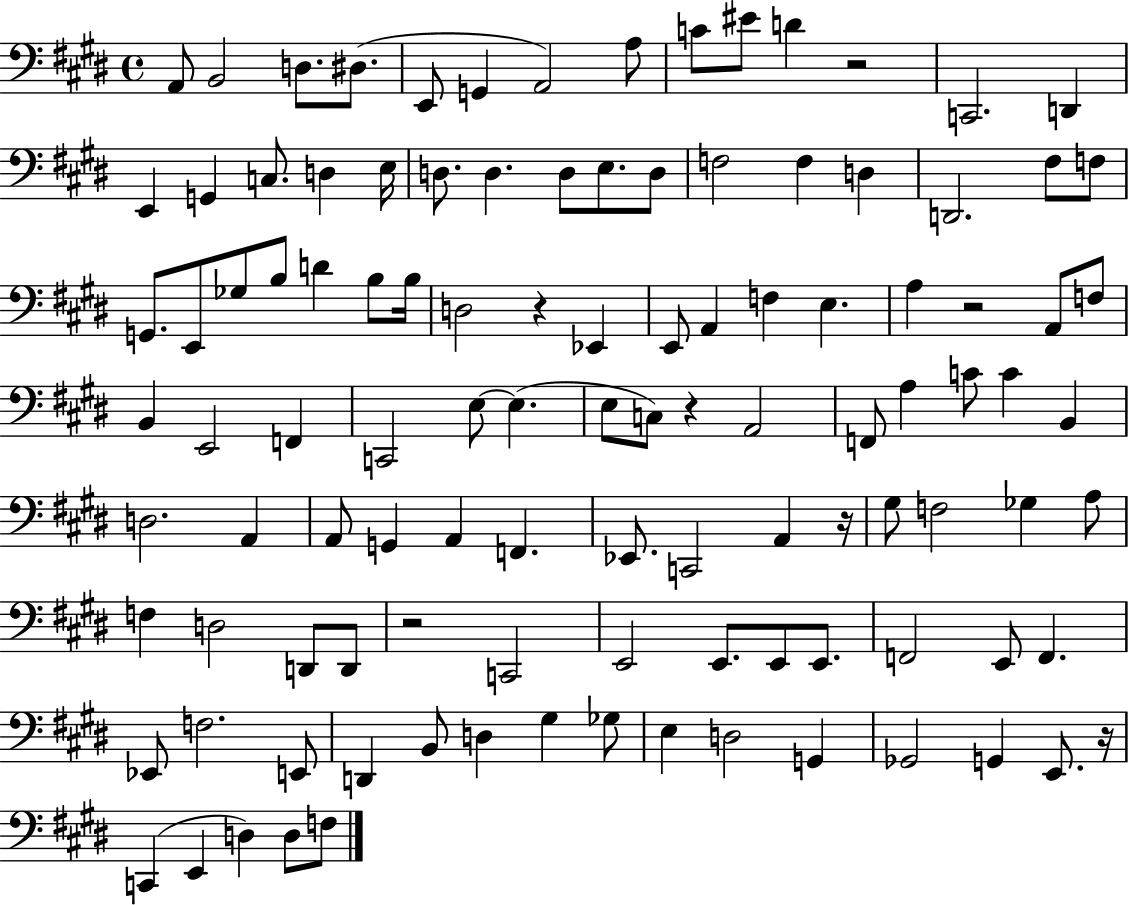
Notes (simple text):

A2/e B2/h D3/e. D#3/e. E2/e G2/q A2/h A3/e C4/e E#4/e D4/q R/h C2/h. D2/q E2/q G2/q C3/e. D3/q E3/s D3/e. D3/q. D3/e E3/e. D3/e F3/h F3/q D3/q D2/h. F#3/e F3/e G2/e. E2/e Gb3/e B3/e D4/q B3/e B3/s D3/h R/q Eb2/q E2/e A2/q F3/q E3/q. A3/q R/h A2/e F3/e B2/q E2/h F2/q C2/h E3/e E3/q. E3/e C3/e R/q A2/h F2/e A3/q C4/e C4/q B2/q D3/h. A2/q A2/e G2/q A2/q F2/q. Eb2/e. C2/h A2/q R/s G#3/e F3/h Gb3/q A3/e F3/q D3/h D2/e D2/e R/h C2/h E2/h E2/e. E2/e E2/e. F2/h E2/e F2/q. Eb2/e F3/h. E2/e D2/q B2/e D3/q G#3/q Gb3/e E3/q D3/h G2/q Gb2/h G2/q E2/e. R/s C2/q E2/q D3/q D3/e F3/e